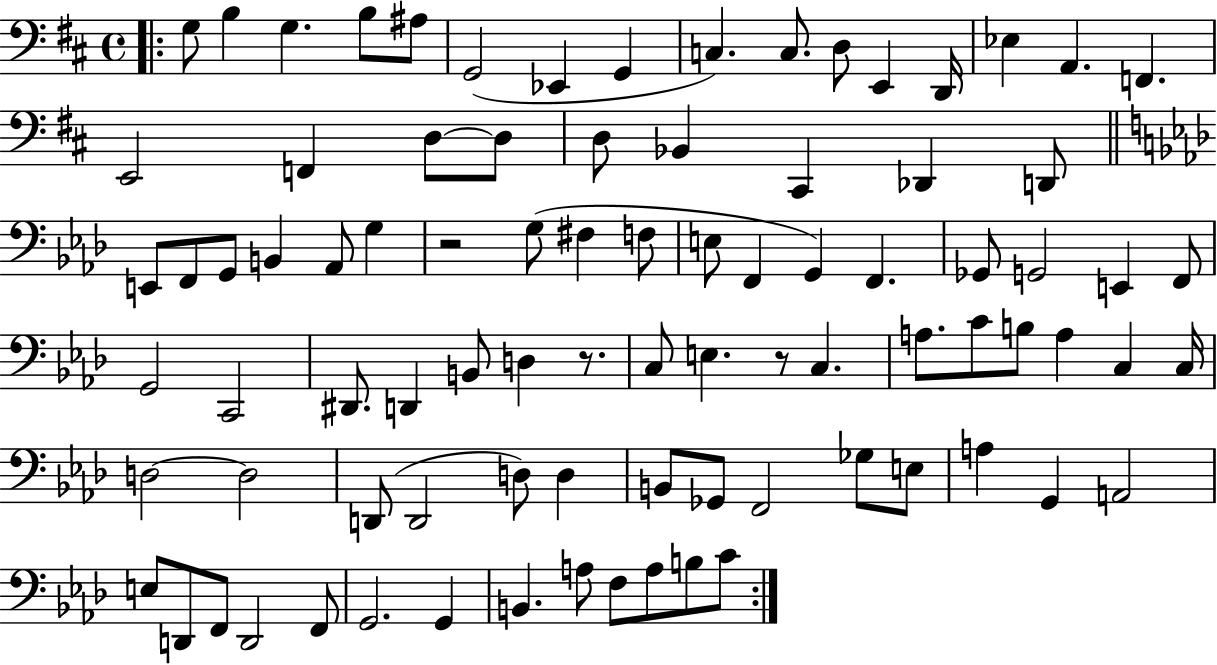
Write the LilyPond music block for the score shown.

{
  \clef bass
  \time 4/4
  \defaultTimeSignature
  \key d \major
  \repeat volta 2 { \bar ".|:" g8 b4 g4. b8 ais8 | g,2( ees,4 g,4 | c4.) c8. d8 e,4 d,16 | ees4 a,4. f,4. | \break e,2 f,4 d8~ d8 | d8 bes,4 cis,4 des,4 d,8 | \bar "||" \break \key aes \major e,8 f,8 g,8 b,4 aes,8 g4 | r2 g8( fis4 f8 | e8 f,4 g,4) f,4. | ges,8 g,2 e,4 f,8 | \break g,2 c,2 | dis,8. d,4 b,8 d4 r8. | c8 e4. r8 c4. | a8. c'8 b8 a4 c4 c16 | \break d2~ d2 | d,8( d,2 d8) d4 | b,8 ges,8 f,2 ges8 e8 | a4 g,4 a,2 | \break e8 d,8 f,8 d,2 f,8 | g,2. g,4 | b,4. a8 f8 a8 b8 c'8 | }
}